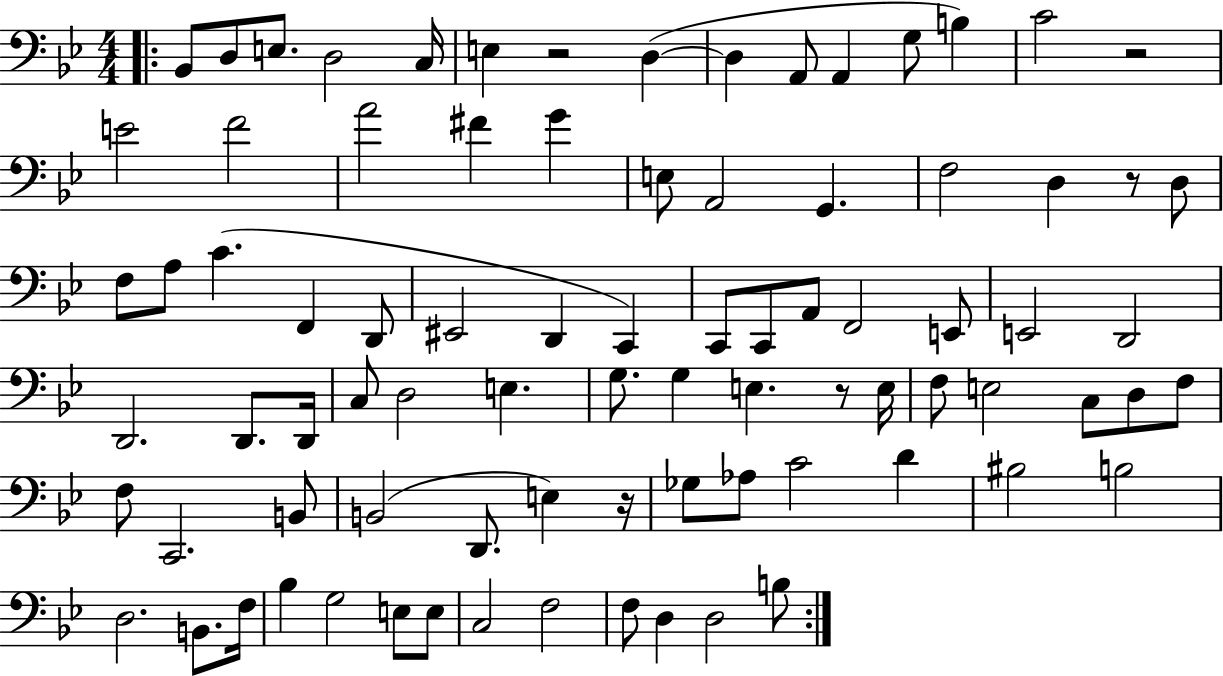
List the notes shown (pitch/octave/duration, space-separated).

Bb2/e D3/e E3/e. D3/h C3/s E3/q R/h D3/q D3/q A2/e A2/q G3/e B3/q C4/h R/h E4/h F4/h A4/h F#4/q G4/q E3/e A2/h G2/q. F3/h D3/q R/e D3/e F3/e A3/e C4/q. F2/q D2/e E#2/h D2/q C2/q C2/e C2/e A2/e F2/h E2/e E2/h D2/h D2/h. D2/e. D2/s C3/e D3/h E3/q. G3/e. G3/q E3/q. R/e E3/s F3/e E3/h C3/e D3/e F3/e F3/e C2/h. B2/e B2/h D2/e. E3/q R/s Gb3/e Ab3/e C4/h D4/q B#3/h B3/h D3/h. B2/e. F3/s Bb3/q G3/h E3/e E3/e C3/h F3/h F3/e D3/q D3/h B3/e